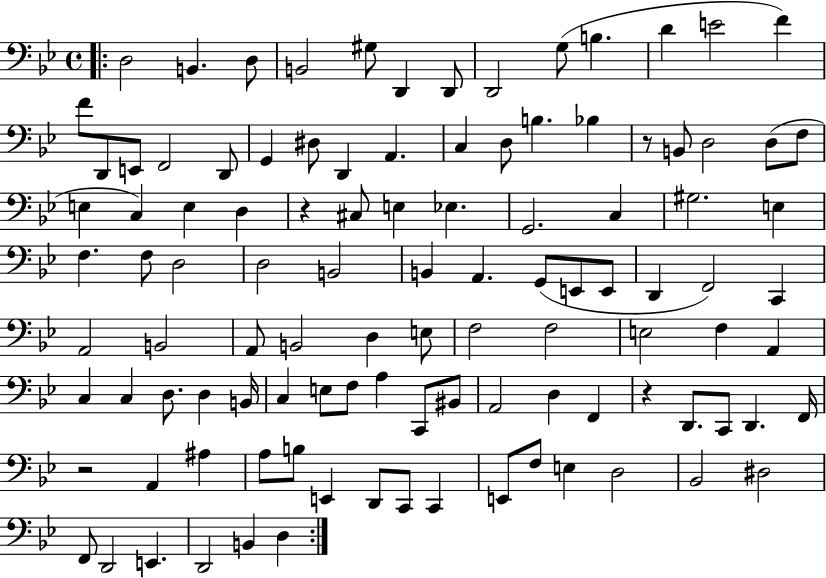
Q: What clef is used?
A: bass